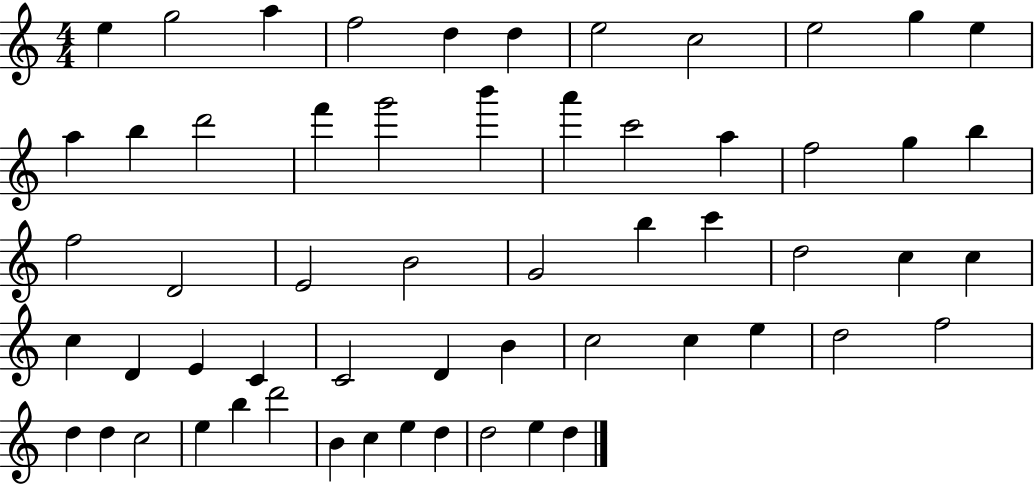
{
  \clef treble
  \numericTimeSignature
  \time 4/4
  \key c \major
  e''4 g''2 a''4 | f''2 d''4 d''4 | e''2 c''2 | e''2 g''4 e''4 | \break a''4 b''4 d'''2 | f'''4 g'''2 b'''4 | a'''4 c'''2 a''4 | f''2 g''4 b''4 | \break f''2 d'2 | e'2 b'2 | g'2 b''4 c'''4 | d''2 c''4 c''4 | \break c''4 d'4 e'4 c'4 | c'2 d'4 b'4 | c''2 c''4 e''4 | d''2 f''2 | \break d''4 d''4 c''2 | e''4 b''4 d'''2 | b'4 c''4 e''4 d''4 | d''2 e''4 d''4 | \break \bar "|."
}